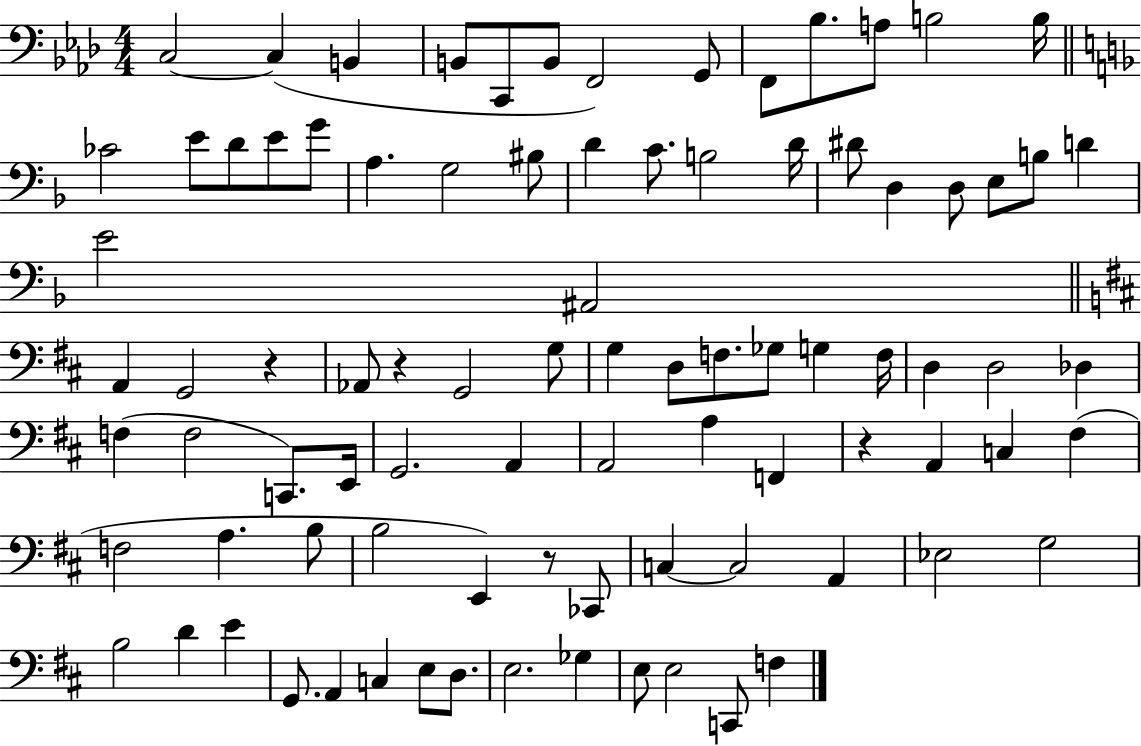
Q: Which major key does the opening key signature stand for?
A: Ab major